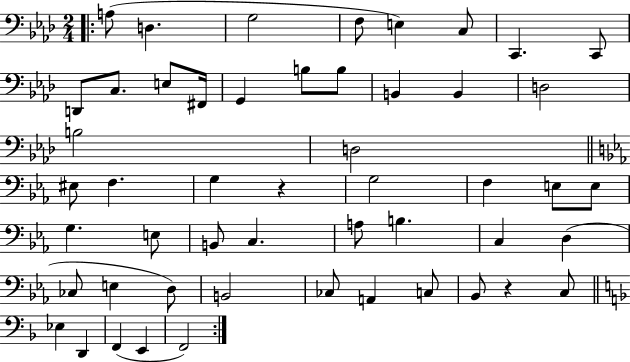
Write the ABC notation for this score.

X:1
T:
M:2/4
L:1/8
K:Ab clef=bass
|: (=A, =D,3 | G,4 | F, =E,2) C, | C,,3 C,, |
=D,, C,3/2 =E, ^F,,/2 | G,,2 =B, =B, | =B,,2 =B,,2 | =D,4 |
=B,4 | =D,4 ||
K:Eb clef=bass
^E, F,3 | G,2 z2 | G,4 | F,2 =E, =E, |
G,3 =E, | =B,, C,3 | =A, =B,3 | C,2 (D,2 |
_C, =E,2 D,) | =B,,4 | _C, =A,,2 =C, | B,, z2 C, ||
K:F clef=bass
_E,2 D,,2 | (F,,2 E,,2 | F,,4) :|